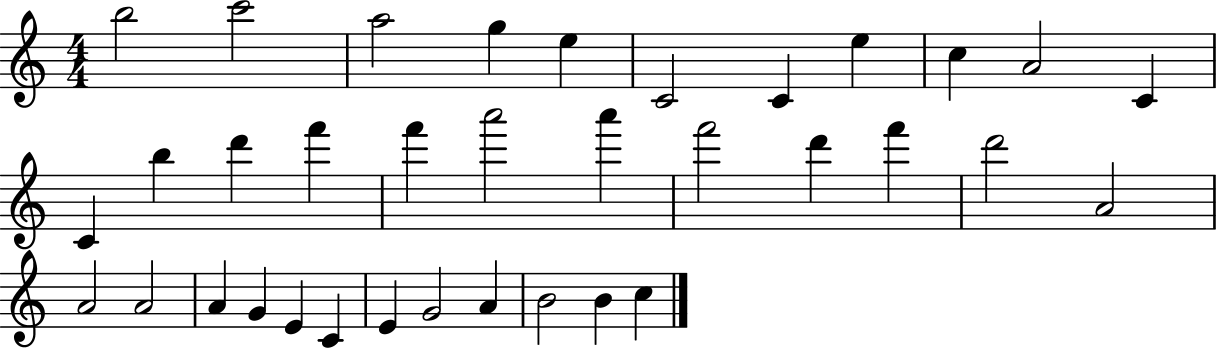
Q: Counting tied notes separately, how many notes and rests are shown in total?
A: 35